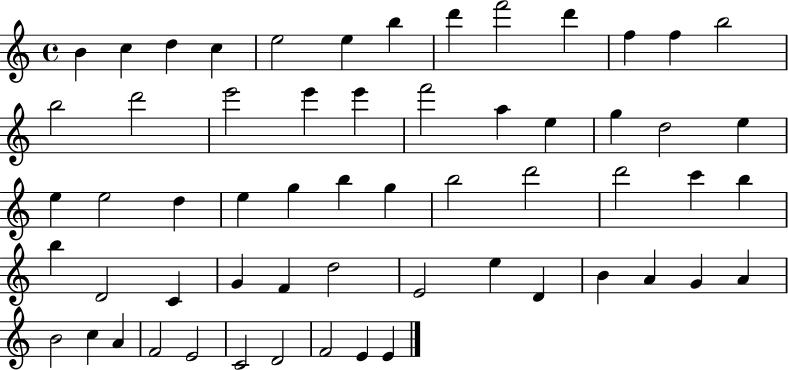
B4/q C5/q D5/q C5/q E5/h E5/q B5/q D6/q F6/h D6/q F5/q F5/q B5/h B5/h D6/h E6/h E6/q E6/q F6/h A5/q E5/q G5/q D5/h E5/q E5/q E5/h D5/q E5/q G5/q B5/q G5/q B5/h D6/h D6/h C6/q B5/q B5/q D4/h C4/q G4/q F4/q D5/h E4/h E5/q D4/q B4/q A4/q G4/q A4/q B4/h C5/q A4/q F4/h E4/h C4/h D4/h F4/h E4/q E4/q